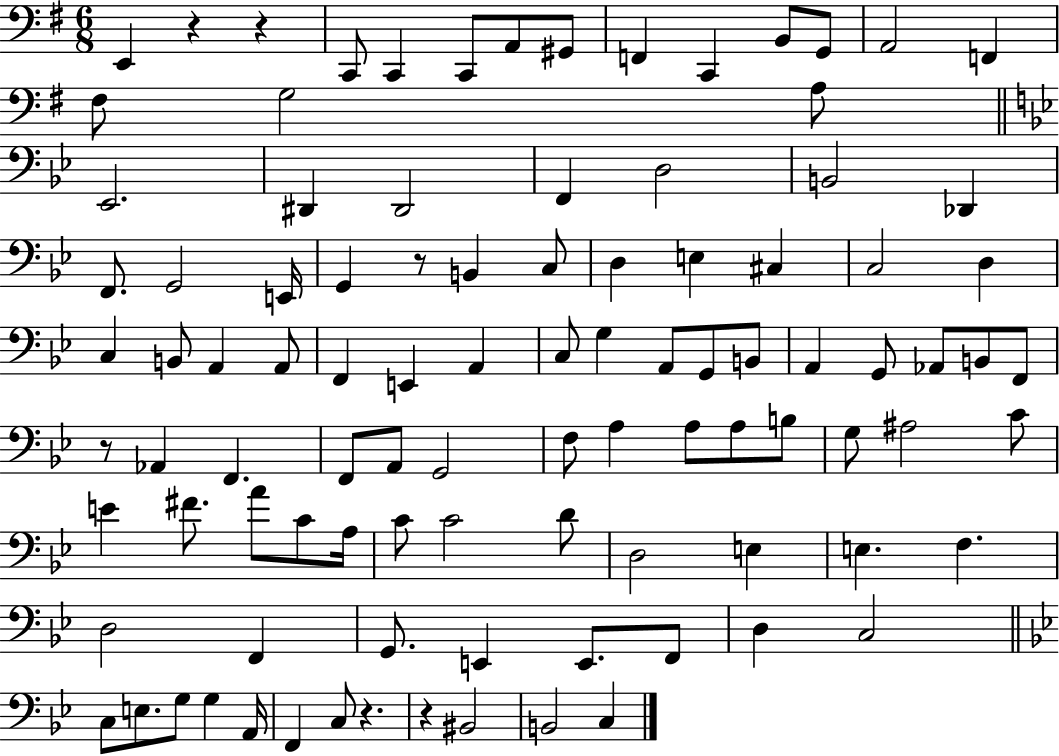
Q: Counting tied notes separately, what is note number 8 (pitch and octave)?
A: C2